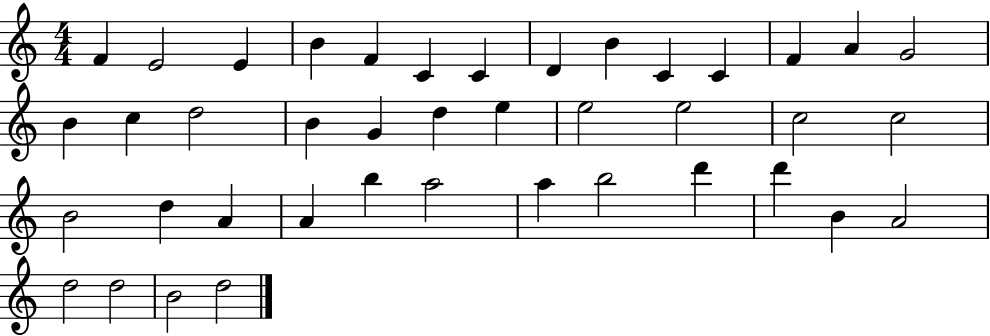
X:1
T:
M:4/4
L:1/8
K:C
F2 E4 E2 | B2 F2 C2 C2 | D2 B2 C2 C2 | F2 A2 G4 |
B2 c2 d4 | B2 G2 d2 e2 | e4 e4 | c4 c4 |
B4 d2 A2 | A2 b2 a4 | a2 b4 d'2 | d'2 B2 A4 |
d4 d4 | B4 d4 |]